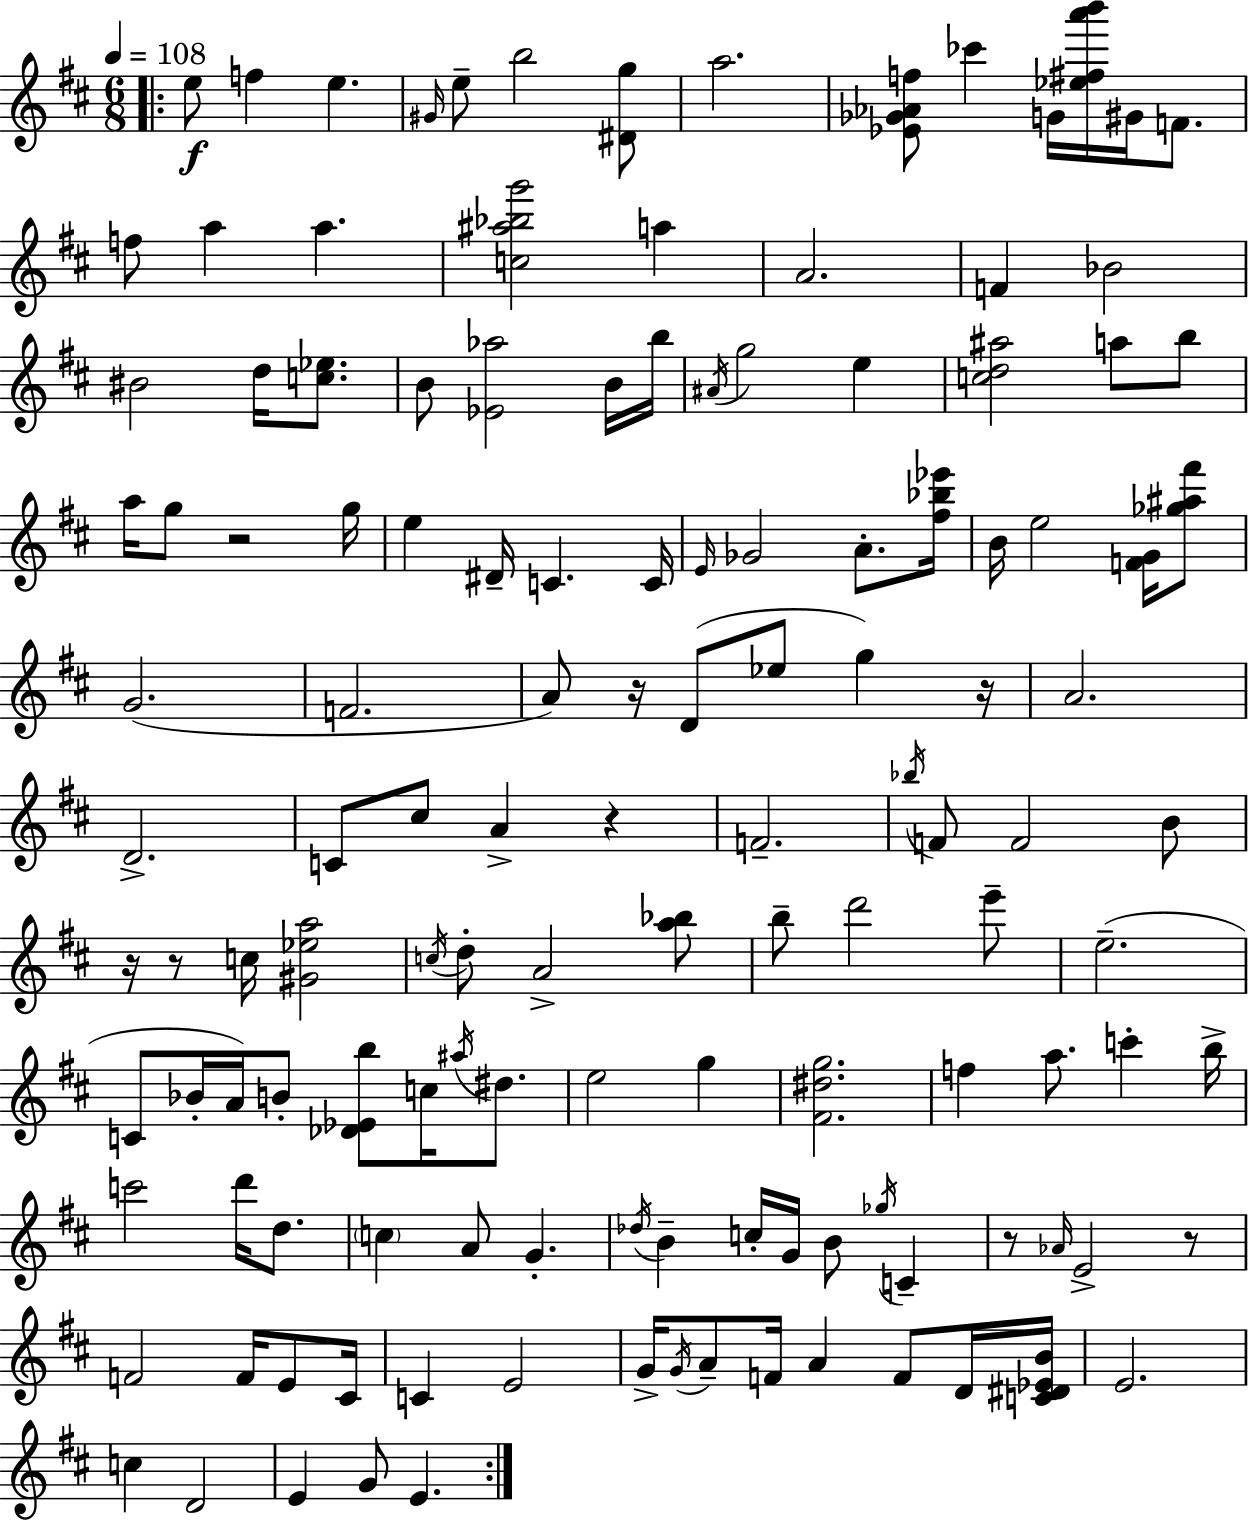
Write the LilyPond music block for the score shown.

{
  \clef treble
  \numericTimeSignature
  \time 6/8
  \key d \major
  \tempo 4 = 108
  \repeat volta 2 { \bar ".|:" e''8\f f''4 e''4. | \grace { gis'16 } e''8-- b''2 <dis' g''>8 | a''2. | <ees' ges' aes' f''>8 ces'''4 g'16 <ees'' fis'' a''' b'''>16 gis'16 f'8. | \break f''8 a''4 a''4. | <c'' ais'' bes'' g'''>2 a''4 | a'2. | f'4 bes'2 | \break bis'2 d''16 <c'' ees''>8. | b'8 <ees' aes''>2 b'16 b''16 | \acciaccatura { ais'16 } g''2 e''4 | <c'' d'' ais''>2 a''8 b''8 | \break a''16 g''8 r2 g''16 | e''4 dis'16-- c'4. c'16 | \grace { e'16 } ges'2 a'8.-. <fis'' bes'' ees'''>16 | b'16 e''2 <f' g'>16 <ges'' ais'' fis'''>8 | \break g'2.( | f'2. | a'8) r16 d'8( ees''8 g''4) r16 | a'2. | \break d'2.-> | c'8 cis''8 a'4-> r4 | f'2.-- | \acciaccatura { bes''16 } f'8 f'2 b'8 | \break r16 r8 c''16 <gis' ees'' a''>2 | \acciaccatura { c''16 } d''8-. a'2-> <a'' bes''>8 | b''8-- d'''2 e'''8-- | e''2.--( | \break c'8 bes'16-. a'16) b'8-. <des' ees' b''>8 c''16 \acciaccatura { ais''16 } dis''8. | e''2 g''4 | <fis' dis'' g''>2. | f''4 a''8. c'''4-. b''16-> | \break c'''2 d'''16 d''8. | \parenthesize c''4 a'8 g'4.-. | \acciaccatura { des''16 } b'4-- c''16-. g'16 b'8 \acciaccatura { ges''16 } c'4-- | r8 \grace { aes'16 } e'2-> r8 | \break f'2 f'16 e'8 cis'16 | c'4 e'2 | g'16-> \acciaccatura { g'16 } a'8-- f'16 a'4 f'8 d'16 <c' dis' ees' b'>16 | e'2. | \break c''4 d'2 | e'4 g'8 e'4. | }
}